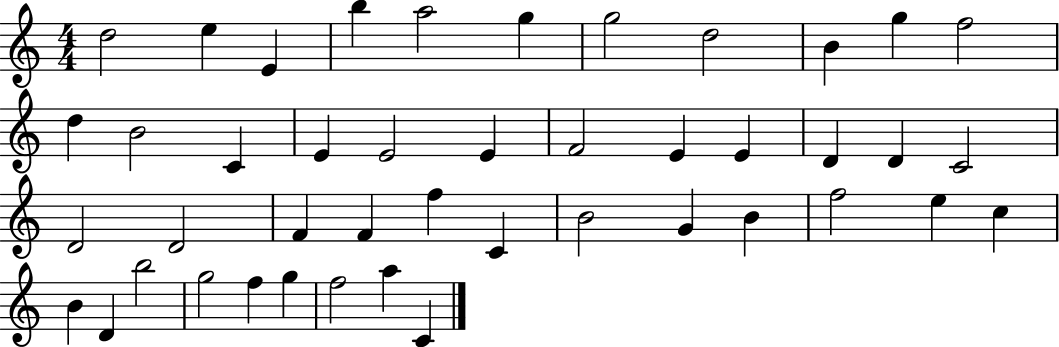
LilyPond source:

{
  \clef treble
  \numericTimeSignature
  \time 4/4
  \key c \major
  d''2 e''4 e'4 | b''4 a''2 g''4 | g''2 d''2 | b'4 g''4 f''2 | \break d''4 b'2 c'4 | e'4 e'2 e'4 | f'2 e'4 e'4 | d'4 d'4 c'2 | \break d'2 d'2 | f'4 f'4 f''4 c'4 | b'2 g'4 b'4 | f''2 e''4 c''4 | \break b'4 d'4 b''2 | g''2 f''4 g''4 | f''2 a''4 c'4 | \bar "|."
}